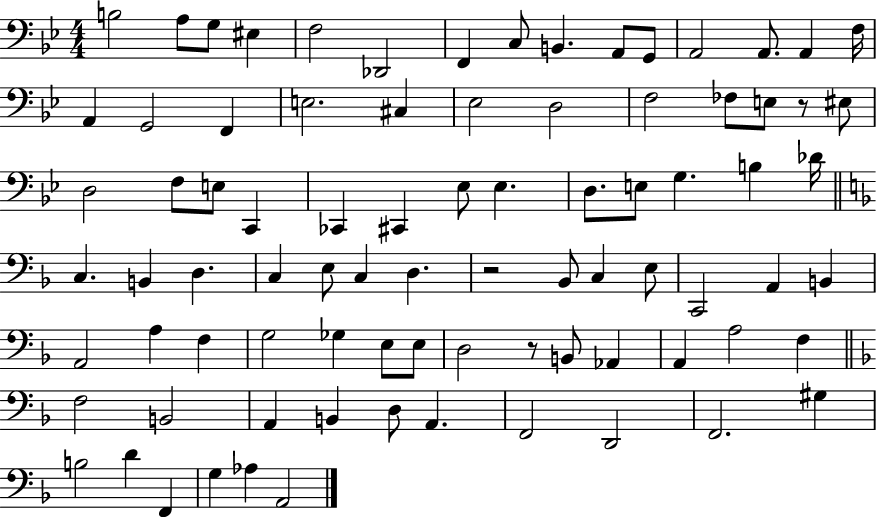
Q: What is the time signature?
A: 4/4